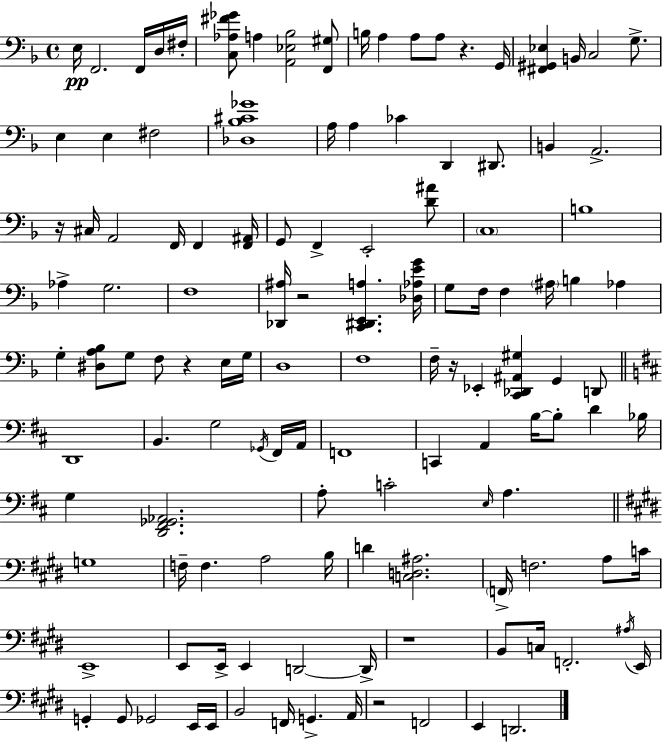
E3/s F2/h. F2/s D3/s F#3/s [C3,Ab3,F#4,Gb4]/e A3/q [A2,Eb3,Bb3]/h [F2,G#3]/e B3/s A3/q A3/e A3/e R/q. G2/s [F#2,G#2,Eb3]/q B2/s C3/h G3/e. E3/q E3/q F#3/h [Db3,Bb3,C#4,Gb4]/w A3/s A3/q Cb4/q D2/q D#2/e. B2/q A2/h. R/s C#3/s A2/h F2/s F2/q [F2,A#2]/s G2/e F2/q E2/h [D4,A#4]/e C3/w B3/w Ab3/q G3/h. F3/w [Db2,A#3]/s R/h [C2,D#2,E2,A3]/q. [Db3,Ab3,E4,G4]/s G3/e F3/s F3/q A#3/s B3/q Ab3/q G3/q [D#3,A3,Bb3]/e G3/e F3/e R/q E3/s G3/s D3/w F3/w F3/s R/s Eb2/q [C2,Db2,A#2,G#3]/q G2/q D2/e D2/w B2/q. G3/h {Gb2/s} F#2/s A2/s F2/w C2/q A2/q B3/s B3/e D4/q Bb3/s G3/q [D2,F#2,Gb2,Ab2]/h. A3/e C4/h {E3/s} A3/q. G3/w F3/s F3/q. A3/h B3/s D4/q [C3,D3,A#3]/h. F2/s F3/h. A3/e C4/s E2/w E2/e E2/s E2/q D2/h D2/s R/w B2/e C3/s F2/h. {A#3/s} E2/s G2/q G2/e Gb2/h E2/s E2/s B2/h F2/s G2/q. A2/s R/h F2/h E2/q D2/h.